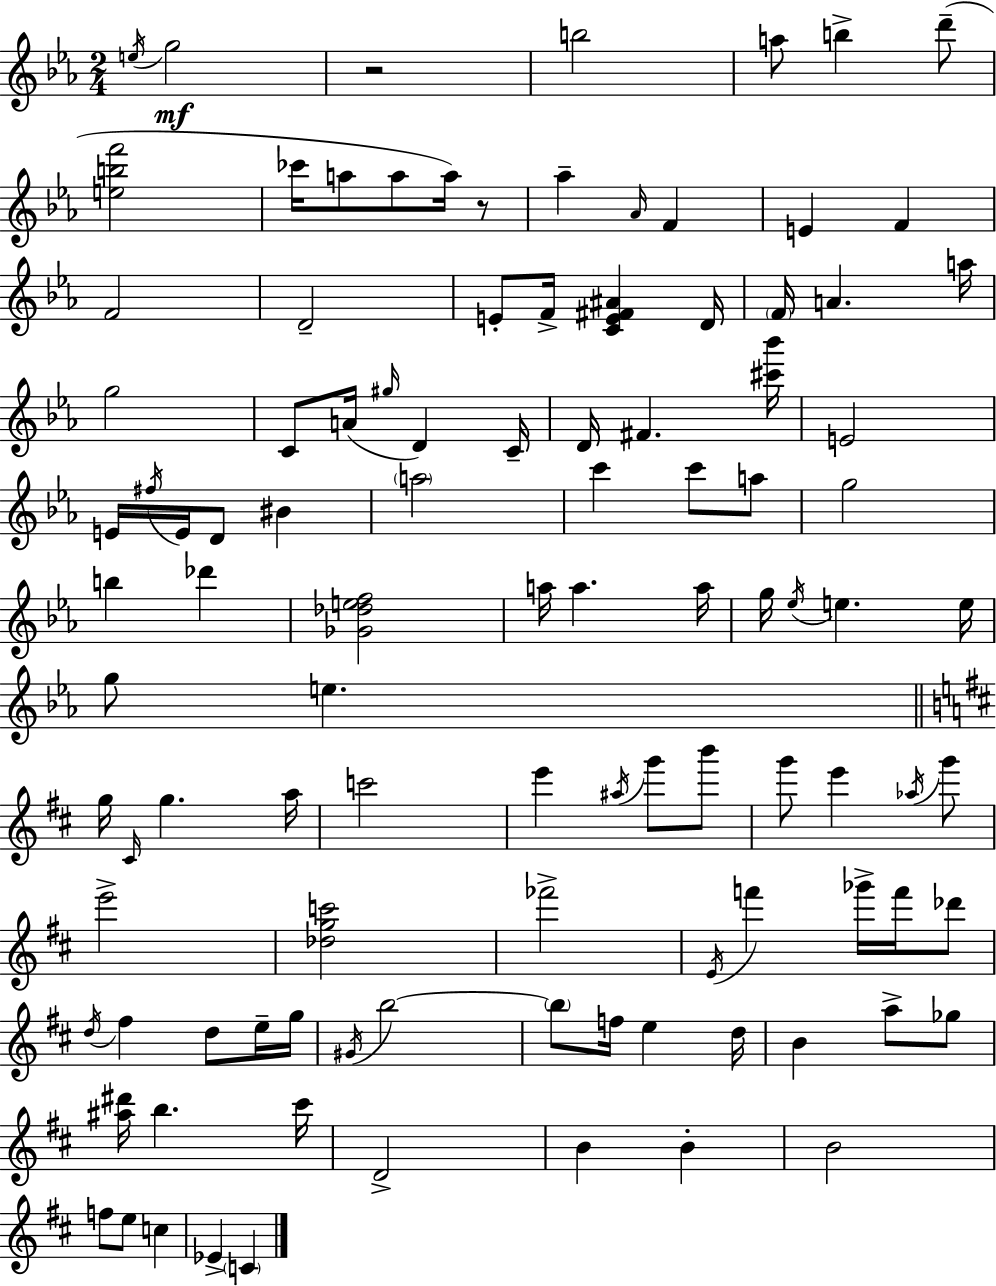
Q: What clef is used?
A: treble